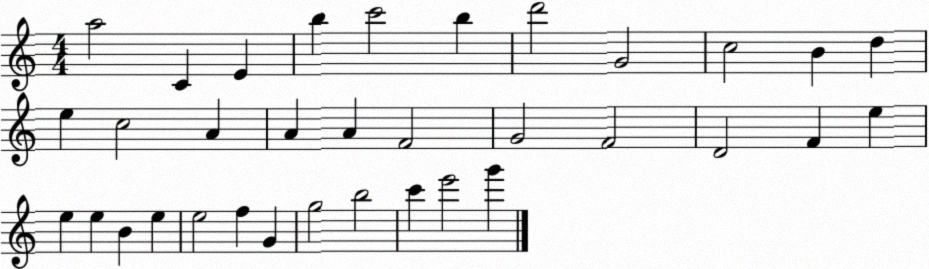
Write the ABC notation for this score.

X:1
T:
M:4/4
L:1/8
K:C
a4 C2 E2 | b2 c'4 b2 | d'4 G4 | c4 B2 d2 |
e2 c4 A2 | A2 A2 F4 | G4 F4 | D4 F2 e2 |
e2 e2 B2 e2 | e4 f2 G2 | g4 b4 | c'2 e'4 g'2 |]